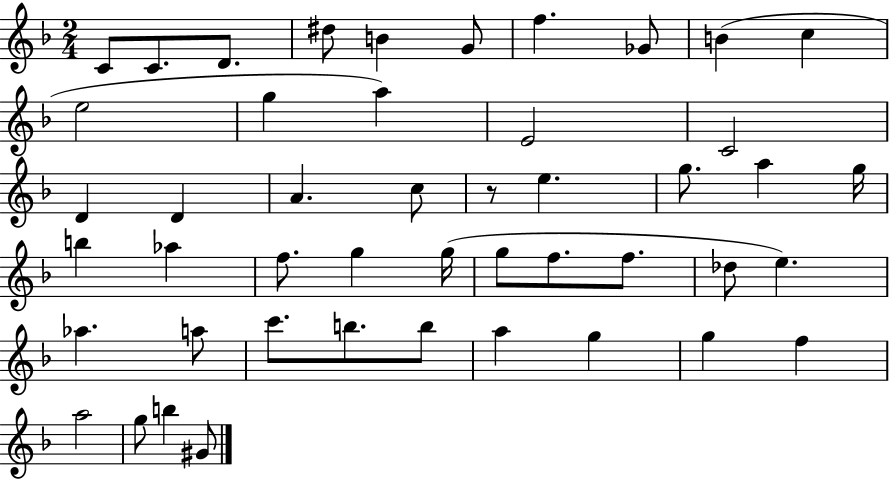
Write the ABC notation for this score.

X:1
T:
M:2/4
L:1/8
K:F
C C3/2 D3/2 | ^d =B2 G | f3 _G | (=B2 c2 |
e4 | g2 a2) | E4 | C4 |
D2 D2 | A3 c | z e3 | g3/2 a2 g/2 |
=b2 _a2 | f3/2 g2 (g/2 | g f3/2 f3/2 | _d e3) |
_a3 =a | c'3/2 =b3/2 =b | a2 g2 | g2 f2 |
a4 | g =b2 ^G |]